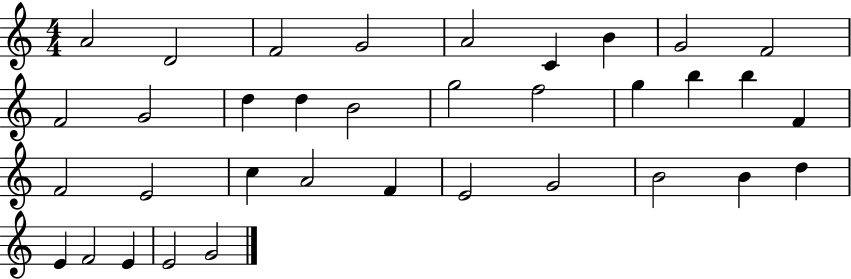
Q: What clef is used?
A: treble